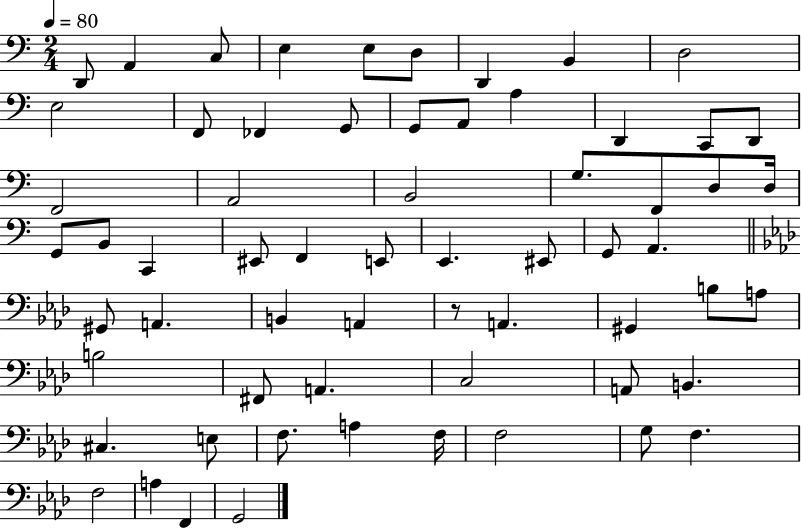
D2/e A2/q C3/e E3/q E3/e D3/e D2/q B2/q D3/h E3/h F2/e Fb2/q G2/e G2/e A2/e A3/q D2/q C2/e D2/e F2/h A2/h B2/h G3/e. F2/e D3/e D3/s G2/e B2/e C2/q E#2/e F2/q E2/e E2/q. E#2/e G2/e A2/q. G#2/e A2/q. B2/q A2/q R/e A2/q. G#2/q B3/e A3/e B3/h F#2/e A2/q. C3/h A2/e B2/q. C#3/q. E3/e F3/e. A3/q F3/s F3/h G3/e F3/q. F3/h A3/q F2/q G2/h